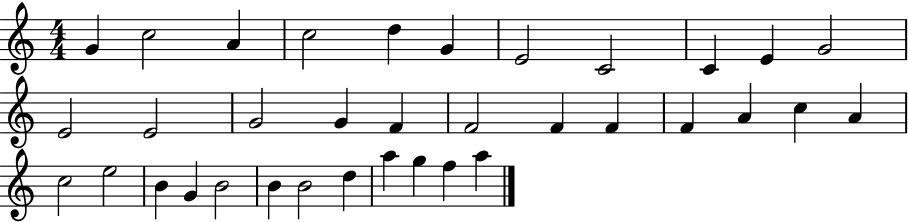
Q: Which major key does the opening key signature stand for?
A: C major